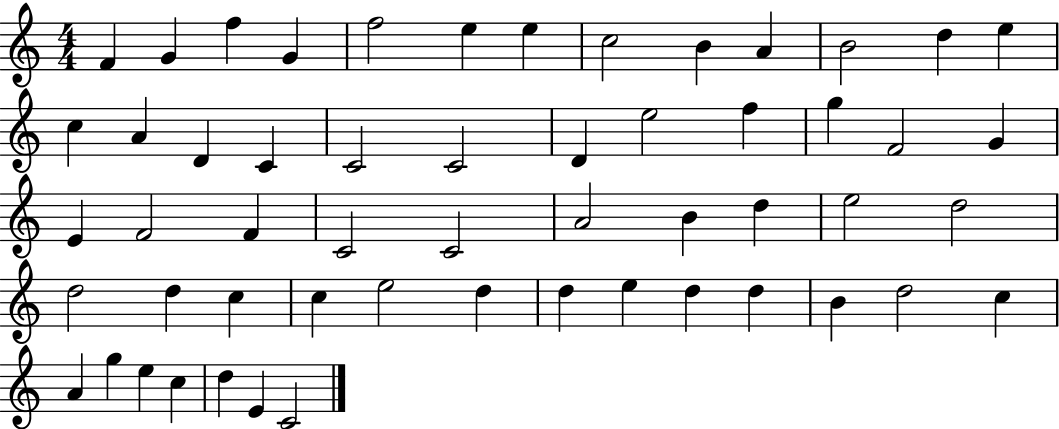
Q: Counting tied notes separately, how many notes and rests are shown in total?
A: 55